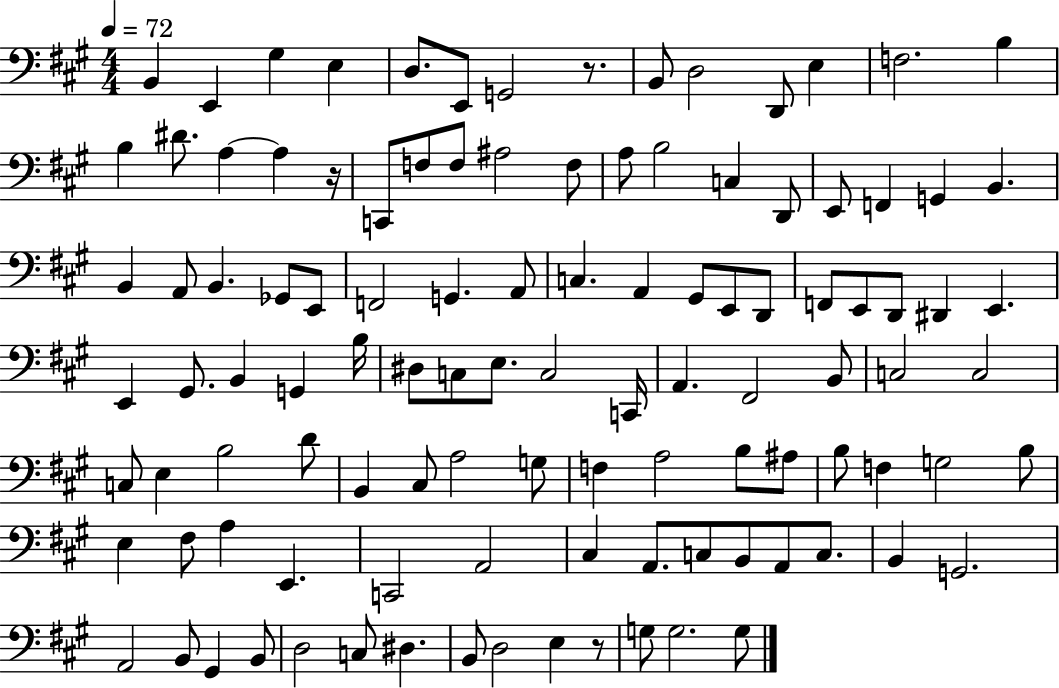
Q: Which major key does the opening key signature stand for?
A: A major